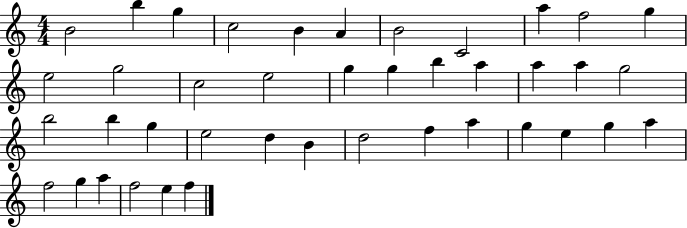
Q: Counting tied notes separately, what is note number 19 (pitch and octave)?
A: A5